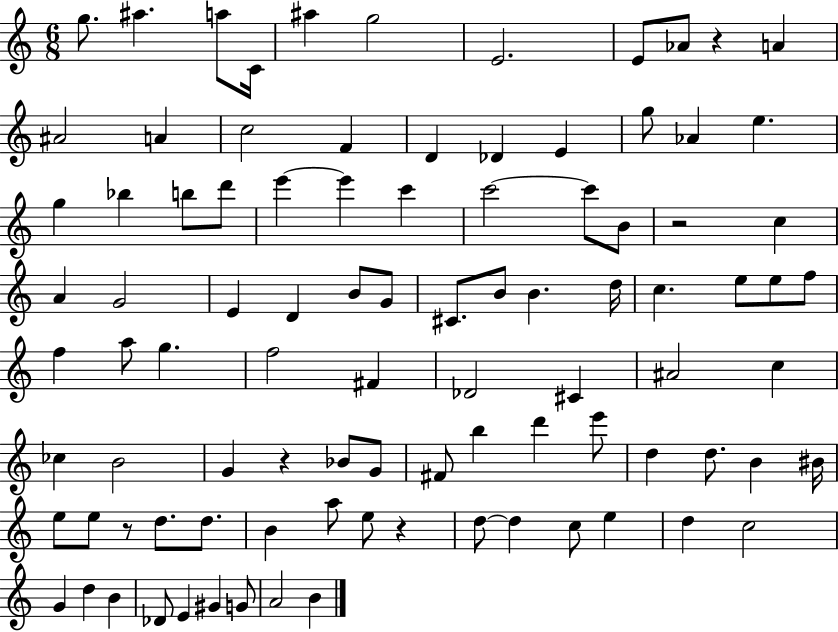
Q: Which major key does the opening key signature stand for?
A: C major